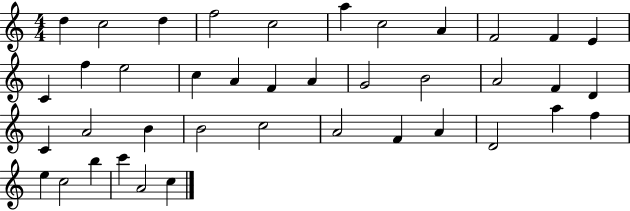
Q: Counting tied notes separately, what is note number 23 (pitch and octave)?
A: D4